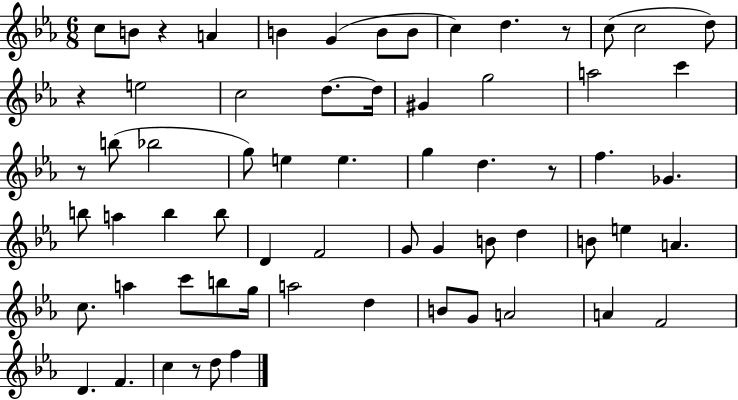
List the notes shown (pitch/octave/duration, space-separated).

C5/e B4/e R/q A4/q B4/q G4/q B4/e B4/e C5/q D5/q. R/e C5/e C5/h D5/e R/q E5/h C5/h D5/e. D5/s G#4/q G5/h A5/h C6/q R/e B5/e Bb5/h G5/e E5/q E5/q. G5/q D5/q. R/e F5/q. Gb4/q. B5/e A5/q B5/q B5/e D4/q F4/h G4/e G4/q B4/e D5/q B4/e E5/q A4/q. C5/e. A5/q C6/e B5/e G5/s A5/h D5/q B4/e G4/e A4/h A4/q F4/h D4/q. F4/q. C5/q R/e D5/e F5/q